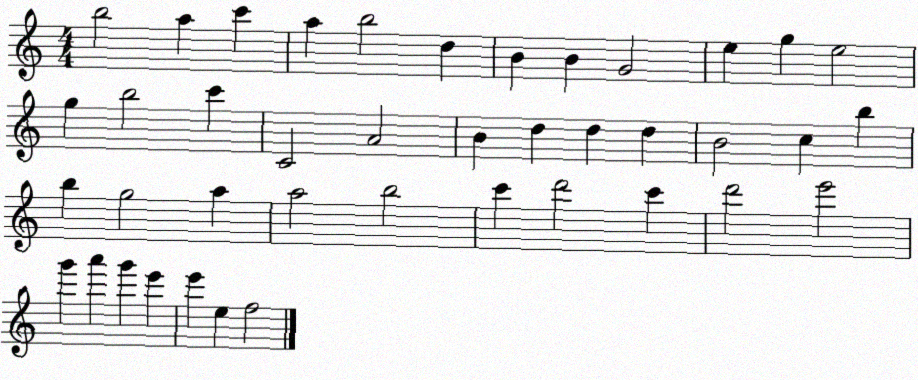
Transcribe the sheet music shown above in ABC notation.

X:1
T:
M:4/4
L:1/8
K:C
b4 a2 c'2 | a2 b4 d2 | B2 B2 G4 | e2 g2 e4 |
g2 b4 c'2 | C4 A4 | B2 d2 d2 d2 | B4 c2 b2 |
b2 g4 a2 | a4 b4 | c'2 d'4 c'2 | d'4 e'4 |
g'2 a'2 g'2 e'2 | e'2 e2 f4 |]